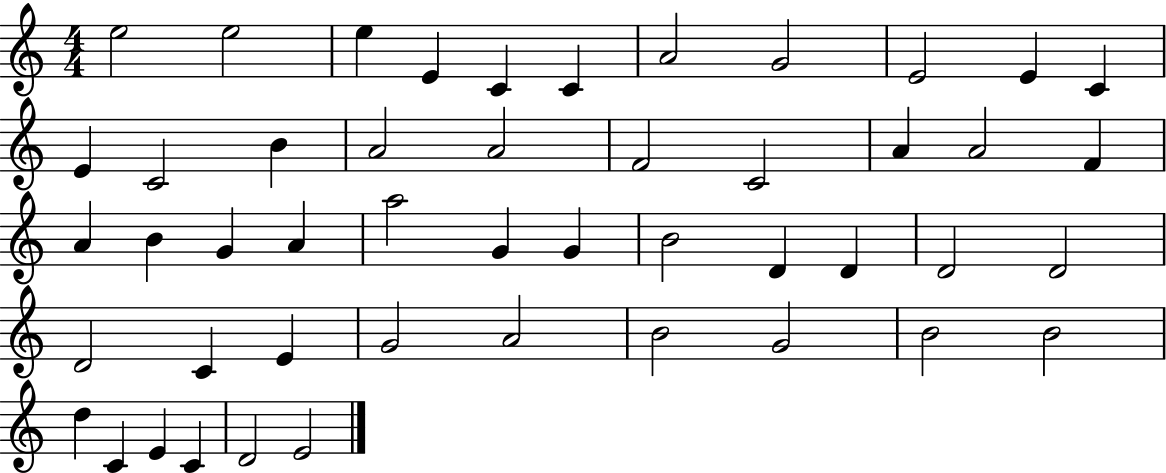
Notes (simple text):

E5/h E5/h E5/q E4/q C4/q C4/q A4/h G4/h E4/h E4/q C4/q E4/q C4/h B4/q A4/h A4/h F4/h C4/h A4/q A4/h F4/q A4/q B4/q G4/q A4/q A5/h G4/q G4/q B4/h D4/q D4/q D4/h D4/h D4/h C4/q E4/q G4/h A4/h B4/h G4/h B4/h B4/h D5/q C4/q E4/q C4/q D4/h E4/h